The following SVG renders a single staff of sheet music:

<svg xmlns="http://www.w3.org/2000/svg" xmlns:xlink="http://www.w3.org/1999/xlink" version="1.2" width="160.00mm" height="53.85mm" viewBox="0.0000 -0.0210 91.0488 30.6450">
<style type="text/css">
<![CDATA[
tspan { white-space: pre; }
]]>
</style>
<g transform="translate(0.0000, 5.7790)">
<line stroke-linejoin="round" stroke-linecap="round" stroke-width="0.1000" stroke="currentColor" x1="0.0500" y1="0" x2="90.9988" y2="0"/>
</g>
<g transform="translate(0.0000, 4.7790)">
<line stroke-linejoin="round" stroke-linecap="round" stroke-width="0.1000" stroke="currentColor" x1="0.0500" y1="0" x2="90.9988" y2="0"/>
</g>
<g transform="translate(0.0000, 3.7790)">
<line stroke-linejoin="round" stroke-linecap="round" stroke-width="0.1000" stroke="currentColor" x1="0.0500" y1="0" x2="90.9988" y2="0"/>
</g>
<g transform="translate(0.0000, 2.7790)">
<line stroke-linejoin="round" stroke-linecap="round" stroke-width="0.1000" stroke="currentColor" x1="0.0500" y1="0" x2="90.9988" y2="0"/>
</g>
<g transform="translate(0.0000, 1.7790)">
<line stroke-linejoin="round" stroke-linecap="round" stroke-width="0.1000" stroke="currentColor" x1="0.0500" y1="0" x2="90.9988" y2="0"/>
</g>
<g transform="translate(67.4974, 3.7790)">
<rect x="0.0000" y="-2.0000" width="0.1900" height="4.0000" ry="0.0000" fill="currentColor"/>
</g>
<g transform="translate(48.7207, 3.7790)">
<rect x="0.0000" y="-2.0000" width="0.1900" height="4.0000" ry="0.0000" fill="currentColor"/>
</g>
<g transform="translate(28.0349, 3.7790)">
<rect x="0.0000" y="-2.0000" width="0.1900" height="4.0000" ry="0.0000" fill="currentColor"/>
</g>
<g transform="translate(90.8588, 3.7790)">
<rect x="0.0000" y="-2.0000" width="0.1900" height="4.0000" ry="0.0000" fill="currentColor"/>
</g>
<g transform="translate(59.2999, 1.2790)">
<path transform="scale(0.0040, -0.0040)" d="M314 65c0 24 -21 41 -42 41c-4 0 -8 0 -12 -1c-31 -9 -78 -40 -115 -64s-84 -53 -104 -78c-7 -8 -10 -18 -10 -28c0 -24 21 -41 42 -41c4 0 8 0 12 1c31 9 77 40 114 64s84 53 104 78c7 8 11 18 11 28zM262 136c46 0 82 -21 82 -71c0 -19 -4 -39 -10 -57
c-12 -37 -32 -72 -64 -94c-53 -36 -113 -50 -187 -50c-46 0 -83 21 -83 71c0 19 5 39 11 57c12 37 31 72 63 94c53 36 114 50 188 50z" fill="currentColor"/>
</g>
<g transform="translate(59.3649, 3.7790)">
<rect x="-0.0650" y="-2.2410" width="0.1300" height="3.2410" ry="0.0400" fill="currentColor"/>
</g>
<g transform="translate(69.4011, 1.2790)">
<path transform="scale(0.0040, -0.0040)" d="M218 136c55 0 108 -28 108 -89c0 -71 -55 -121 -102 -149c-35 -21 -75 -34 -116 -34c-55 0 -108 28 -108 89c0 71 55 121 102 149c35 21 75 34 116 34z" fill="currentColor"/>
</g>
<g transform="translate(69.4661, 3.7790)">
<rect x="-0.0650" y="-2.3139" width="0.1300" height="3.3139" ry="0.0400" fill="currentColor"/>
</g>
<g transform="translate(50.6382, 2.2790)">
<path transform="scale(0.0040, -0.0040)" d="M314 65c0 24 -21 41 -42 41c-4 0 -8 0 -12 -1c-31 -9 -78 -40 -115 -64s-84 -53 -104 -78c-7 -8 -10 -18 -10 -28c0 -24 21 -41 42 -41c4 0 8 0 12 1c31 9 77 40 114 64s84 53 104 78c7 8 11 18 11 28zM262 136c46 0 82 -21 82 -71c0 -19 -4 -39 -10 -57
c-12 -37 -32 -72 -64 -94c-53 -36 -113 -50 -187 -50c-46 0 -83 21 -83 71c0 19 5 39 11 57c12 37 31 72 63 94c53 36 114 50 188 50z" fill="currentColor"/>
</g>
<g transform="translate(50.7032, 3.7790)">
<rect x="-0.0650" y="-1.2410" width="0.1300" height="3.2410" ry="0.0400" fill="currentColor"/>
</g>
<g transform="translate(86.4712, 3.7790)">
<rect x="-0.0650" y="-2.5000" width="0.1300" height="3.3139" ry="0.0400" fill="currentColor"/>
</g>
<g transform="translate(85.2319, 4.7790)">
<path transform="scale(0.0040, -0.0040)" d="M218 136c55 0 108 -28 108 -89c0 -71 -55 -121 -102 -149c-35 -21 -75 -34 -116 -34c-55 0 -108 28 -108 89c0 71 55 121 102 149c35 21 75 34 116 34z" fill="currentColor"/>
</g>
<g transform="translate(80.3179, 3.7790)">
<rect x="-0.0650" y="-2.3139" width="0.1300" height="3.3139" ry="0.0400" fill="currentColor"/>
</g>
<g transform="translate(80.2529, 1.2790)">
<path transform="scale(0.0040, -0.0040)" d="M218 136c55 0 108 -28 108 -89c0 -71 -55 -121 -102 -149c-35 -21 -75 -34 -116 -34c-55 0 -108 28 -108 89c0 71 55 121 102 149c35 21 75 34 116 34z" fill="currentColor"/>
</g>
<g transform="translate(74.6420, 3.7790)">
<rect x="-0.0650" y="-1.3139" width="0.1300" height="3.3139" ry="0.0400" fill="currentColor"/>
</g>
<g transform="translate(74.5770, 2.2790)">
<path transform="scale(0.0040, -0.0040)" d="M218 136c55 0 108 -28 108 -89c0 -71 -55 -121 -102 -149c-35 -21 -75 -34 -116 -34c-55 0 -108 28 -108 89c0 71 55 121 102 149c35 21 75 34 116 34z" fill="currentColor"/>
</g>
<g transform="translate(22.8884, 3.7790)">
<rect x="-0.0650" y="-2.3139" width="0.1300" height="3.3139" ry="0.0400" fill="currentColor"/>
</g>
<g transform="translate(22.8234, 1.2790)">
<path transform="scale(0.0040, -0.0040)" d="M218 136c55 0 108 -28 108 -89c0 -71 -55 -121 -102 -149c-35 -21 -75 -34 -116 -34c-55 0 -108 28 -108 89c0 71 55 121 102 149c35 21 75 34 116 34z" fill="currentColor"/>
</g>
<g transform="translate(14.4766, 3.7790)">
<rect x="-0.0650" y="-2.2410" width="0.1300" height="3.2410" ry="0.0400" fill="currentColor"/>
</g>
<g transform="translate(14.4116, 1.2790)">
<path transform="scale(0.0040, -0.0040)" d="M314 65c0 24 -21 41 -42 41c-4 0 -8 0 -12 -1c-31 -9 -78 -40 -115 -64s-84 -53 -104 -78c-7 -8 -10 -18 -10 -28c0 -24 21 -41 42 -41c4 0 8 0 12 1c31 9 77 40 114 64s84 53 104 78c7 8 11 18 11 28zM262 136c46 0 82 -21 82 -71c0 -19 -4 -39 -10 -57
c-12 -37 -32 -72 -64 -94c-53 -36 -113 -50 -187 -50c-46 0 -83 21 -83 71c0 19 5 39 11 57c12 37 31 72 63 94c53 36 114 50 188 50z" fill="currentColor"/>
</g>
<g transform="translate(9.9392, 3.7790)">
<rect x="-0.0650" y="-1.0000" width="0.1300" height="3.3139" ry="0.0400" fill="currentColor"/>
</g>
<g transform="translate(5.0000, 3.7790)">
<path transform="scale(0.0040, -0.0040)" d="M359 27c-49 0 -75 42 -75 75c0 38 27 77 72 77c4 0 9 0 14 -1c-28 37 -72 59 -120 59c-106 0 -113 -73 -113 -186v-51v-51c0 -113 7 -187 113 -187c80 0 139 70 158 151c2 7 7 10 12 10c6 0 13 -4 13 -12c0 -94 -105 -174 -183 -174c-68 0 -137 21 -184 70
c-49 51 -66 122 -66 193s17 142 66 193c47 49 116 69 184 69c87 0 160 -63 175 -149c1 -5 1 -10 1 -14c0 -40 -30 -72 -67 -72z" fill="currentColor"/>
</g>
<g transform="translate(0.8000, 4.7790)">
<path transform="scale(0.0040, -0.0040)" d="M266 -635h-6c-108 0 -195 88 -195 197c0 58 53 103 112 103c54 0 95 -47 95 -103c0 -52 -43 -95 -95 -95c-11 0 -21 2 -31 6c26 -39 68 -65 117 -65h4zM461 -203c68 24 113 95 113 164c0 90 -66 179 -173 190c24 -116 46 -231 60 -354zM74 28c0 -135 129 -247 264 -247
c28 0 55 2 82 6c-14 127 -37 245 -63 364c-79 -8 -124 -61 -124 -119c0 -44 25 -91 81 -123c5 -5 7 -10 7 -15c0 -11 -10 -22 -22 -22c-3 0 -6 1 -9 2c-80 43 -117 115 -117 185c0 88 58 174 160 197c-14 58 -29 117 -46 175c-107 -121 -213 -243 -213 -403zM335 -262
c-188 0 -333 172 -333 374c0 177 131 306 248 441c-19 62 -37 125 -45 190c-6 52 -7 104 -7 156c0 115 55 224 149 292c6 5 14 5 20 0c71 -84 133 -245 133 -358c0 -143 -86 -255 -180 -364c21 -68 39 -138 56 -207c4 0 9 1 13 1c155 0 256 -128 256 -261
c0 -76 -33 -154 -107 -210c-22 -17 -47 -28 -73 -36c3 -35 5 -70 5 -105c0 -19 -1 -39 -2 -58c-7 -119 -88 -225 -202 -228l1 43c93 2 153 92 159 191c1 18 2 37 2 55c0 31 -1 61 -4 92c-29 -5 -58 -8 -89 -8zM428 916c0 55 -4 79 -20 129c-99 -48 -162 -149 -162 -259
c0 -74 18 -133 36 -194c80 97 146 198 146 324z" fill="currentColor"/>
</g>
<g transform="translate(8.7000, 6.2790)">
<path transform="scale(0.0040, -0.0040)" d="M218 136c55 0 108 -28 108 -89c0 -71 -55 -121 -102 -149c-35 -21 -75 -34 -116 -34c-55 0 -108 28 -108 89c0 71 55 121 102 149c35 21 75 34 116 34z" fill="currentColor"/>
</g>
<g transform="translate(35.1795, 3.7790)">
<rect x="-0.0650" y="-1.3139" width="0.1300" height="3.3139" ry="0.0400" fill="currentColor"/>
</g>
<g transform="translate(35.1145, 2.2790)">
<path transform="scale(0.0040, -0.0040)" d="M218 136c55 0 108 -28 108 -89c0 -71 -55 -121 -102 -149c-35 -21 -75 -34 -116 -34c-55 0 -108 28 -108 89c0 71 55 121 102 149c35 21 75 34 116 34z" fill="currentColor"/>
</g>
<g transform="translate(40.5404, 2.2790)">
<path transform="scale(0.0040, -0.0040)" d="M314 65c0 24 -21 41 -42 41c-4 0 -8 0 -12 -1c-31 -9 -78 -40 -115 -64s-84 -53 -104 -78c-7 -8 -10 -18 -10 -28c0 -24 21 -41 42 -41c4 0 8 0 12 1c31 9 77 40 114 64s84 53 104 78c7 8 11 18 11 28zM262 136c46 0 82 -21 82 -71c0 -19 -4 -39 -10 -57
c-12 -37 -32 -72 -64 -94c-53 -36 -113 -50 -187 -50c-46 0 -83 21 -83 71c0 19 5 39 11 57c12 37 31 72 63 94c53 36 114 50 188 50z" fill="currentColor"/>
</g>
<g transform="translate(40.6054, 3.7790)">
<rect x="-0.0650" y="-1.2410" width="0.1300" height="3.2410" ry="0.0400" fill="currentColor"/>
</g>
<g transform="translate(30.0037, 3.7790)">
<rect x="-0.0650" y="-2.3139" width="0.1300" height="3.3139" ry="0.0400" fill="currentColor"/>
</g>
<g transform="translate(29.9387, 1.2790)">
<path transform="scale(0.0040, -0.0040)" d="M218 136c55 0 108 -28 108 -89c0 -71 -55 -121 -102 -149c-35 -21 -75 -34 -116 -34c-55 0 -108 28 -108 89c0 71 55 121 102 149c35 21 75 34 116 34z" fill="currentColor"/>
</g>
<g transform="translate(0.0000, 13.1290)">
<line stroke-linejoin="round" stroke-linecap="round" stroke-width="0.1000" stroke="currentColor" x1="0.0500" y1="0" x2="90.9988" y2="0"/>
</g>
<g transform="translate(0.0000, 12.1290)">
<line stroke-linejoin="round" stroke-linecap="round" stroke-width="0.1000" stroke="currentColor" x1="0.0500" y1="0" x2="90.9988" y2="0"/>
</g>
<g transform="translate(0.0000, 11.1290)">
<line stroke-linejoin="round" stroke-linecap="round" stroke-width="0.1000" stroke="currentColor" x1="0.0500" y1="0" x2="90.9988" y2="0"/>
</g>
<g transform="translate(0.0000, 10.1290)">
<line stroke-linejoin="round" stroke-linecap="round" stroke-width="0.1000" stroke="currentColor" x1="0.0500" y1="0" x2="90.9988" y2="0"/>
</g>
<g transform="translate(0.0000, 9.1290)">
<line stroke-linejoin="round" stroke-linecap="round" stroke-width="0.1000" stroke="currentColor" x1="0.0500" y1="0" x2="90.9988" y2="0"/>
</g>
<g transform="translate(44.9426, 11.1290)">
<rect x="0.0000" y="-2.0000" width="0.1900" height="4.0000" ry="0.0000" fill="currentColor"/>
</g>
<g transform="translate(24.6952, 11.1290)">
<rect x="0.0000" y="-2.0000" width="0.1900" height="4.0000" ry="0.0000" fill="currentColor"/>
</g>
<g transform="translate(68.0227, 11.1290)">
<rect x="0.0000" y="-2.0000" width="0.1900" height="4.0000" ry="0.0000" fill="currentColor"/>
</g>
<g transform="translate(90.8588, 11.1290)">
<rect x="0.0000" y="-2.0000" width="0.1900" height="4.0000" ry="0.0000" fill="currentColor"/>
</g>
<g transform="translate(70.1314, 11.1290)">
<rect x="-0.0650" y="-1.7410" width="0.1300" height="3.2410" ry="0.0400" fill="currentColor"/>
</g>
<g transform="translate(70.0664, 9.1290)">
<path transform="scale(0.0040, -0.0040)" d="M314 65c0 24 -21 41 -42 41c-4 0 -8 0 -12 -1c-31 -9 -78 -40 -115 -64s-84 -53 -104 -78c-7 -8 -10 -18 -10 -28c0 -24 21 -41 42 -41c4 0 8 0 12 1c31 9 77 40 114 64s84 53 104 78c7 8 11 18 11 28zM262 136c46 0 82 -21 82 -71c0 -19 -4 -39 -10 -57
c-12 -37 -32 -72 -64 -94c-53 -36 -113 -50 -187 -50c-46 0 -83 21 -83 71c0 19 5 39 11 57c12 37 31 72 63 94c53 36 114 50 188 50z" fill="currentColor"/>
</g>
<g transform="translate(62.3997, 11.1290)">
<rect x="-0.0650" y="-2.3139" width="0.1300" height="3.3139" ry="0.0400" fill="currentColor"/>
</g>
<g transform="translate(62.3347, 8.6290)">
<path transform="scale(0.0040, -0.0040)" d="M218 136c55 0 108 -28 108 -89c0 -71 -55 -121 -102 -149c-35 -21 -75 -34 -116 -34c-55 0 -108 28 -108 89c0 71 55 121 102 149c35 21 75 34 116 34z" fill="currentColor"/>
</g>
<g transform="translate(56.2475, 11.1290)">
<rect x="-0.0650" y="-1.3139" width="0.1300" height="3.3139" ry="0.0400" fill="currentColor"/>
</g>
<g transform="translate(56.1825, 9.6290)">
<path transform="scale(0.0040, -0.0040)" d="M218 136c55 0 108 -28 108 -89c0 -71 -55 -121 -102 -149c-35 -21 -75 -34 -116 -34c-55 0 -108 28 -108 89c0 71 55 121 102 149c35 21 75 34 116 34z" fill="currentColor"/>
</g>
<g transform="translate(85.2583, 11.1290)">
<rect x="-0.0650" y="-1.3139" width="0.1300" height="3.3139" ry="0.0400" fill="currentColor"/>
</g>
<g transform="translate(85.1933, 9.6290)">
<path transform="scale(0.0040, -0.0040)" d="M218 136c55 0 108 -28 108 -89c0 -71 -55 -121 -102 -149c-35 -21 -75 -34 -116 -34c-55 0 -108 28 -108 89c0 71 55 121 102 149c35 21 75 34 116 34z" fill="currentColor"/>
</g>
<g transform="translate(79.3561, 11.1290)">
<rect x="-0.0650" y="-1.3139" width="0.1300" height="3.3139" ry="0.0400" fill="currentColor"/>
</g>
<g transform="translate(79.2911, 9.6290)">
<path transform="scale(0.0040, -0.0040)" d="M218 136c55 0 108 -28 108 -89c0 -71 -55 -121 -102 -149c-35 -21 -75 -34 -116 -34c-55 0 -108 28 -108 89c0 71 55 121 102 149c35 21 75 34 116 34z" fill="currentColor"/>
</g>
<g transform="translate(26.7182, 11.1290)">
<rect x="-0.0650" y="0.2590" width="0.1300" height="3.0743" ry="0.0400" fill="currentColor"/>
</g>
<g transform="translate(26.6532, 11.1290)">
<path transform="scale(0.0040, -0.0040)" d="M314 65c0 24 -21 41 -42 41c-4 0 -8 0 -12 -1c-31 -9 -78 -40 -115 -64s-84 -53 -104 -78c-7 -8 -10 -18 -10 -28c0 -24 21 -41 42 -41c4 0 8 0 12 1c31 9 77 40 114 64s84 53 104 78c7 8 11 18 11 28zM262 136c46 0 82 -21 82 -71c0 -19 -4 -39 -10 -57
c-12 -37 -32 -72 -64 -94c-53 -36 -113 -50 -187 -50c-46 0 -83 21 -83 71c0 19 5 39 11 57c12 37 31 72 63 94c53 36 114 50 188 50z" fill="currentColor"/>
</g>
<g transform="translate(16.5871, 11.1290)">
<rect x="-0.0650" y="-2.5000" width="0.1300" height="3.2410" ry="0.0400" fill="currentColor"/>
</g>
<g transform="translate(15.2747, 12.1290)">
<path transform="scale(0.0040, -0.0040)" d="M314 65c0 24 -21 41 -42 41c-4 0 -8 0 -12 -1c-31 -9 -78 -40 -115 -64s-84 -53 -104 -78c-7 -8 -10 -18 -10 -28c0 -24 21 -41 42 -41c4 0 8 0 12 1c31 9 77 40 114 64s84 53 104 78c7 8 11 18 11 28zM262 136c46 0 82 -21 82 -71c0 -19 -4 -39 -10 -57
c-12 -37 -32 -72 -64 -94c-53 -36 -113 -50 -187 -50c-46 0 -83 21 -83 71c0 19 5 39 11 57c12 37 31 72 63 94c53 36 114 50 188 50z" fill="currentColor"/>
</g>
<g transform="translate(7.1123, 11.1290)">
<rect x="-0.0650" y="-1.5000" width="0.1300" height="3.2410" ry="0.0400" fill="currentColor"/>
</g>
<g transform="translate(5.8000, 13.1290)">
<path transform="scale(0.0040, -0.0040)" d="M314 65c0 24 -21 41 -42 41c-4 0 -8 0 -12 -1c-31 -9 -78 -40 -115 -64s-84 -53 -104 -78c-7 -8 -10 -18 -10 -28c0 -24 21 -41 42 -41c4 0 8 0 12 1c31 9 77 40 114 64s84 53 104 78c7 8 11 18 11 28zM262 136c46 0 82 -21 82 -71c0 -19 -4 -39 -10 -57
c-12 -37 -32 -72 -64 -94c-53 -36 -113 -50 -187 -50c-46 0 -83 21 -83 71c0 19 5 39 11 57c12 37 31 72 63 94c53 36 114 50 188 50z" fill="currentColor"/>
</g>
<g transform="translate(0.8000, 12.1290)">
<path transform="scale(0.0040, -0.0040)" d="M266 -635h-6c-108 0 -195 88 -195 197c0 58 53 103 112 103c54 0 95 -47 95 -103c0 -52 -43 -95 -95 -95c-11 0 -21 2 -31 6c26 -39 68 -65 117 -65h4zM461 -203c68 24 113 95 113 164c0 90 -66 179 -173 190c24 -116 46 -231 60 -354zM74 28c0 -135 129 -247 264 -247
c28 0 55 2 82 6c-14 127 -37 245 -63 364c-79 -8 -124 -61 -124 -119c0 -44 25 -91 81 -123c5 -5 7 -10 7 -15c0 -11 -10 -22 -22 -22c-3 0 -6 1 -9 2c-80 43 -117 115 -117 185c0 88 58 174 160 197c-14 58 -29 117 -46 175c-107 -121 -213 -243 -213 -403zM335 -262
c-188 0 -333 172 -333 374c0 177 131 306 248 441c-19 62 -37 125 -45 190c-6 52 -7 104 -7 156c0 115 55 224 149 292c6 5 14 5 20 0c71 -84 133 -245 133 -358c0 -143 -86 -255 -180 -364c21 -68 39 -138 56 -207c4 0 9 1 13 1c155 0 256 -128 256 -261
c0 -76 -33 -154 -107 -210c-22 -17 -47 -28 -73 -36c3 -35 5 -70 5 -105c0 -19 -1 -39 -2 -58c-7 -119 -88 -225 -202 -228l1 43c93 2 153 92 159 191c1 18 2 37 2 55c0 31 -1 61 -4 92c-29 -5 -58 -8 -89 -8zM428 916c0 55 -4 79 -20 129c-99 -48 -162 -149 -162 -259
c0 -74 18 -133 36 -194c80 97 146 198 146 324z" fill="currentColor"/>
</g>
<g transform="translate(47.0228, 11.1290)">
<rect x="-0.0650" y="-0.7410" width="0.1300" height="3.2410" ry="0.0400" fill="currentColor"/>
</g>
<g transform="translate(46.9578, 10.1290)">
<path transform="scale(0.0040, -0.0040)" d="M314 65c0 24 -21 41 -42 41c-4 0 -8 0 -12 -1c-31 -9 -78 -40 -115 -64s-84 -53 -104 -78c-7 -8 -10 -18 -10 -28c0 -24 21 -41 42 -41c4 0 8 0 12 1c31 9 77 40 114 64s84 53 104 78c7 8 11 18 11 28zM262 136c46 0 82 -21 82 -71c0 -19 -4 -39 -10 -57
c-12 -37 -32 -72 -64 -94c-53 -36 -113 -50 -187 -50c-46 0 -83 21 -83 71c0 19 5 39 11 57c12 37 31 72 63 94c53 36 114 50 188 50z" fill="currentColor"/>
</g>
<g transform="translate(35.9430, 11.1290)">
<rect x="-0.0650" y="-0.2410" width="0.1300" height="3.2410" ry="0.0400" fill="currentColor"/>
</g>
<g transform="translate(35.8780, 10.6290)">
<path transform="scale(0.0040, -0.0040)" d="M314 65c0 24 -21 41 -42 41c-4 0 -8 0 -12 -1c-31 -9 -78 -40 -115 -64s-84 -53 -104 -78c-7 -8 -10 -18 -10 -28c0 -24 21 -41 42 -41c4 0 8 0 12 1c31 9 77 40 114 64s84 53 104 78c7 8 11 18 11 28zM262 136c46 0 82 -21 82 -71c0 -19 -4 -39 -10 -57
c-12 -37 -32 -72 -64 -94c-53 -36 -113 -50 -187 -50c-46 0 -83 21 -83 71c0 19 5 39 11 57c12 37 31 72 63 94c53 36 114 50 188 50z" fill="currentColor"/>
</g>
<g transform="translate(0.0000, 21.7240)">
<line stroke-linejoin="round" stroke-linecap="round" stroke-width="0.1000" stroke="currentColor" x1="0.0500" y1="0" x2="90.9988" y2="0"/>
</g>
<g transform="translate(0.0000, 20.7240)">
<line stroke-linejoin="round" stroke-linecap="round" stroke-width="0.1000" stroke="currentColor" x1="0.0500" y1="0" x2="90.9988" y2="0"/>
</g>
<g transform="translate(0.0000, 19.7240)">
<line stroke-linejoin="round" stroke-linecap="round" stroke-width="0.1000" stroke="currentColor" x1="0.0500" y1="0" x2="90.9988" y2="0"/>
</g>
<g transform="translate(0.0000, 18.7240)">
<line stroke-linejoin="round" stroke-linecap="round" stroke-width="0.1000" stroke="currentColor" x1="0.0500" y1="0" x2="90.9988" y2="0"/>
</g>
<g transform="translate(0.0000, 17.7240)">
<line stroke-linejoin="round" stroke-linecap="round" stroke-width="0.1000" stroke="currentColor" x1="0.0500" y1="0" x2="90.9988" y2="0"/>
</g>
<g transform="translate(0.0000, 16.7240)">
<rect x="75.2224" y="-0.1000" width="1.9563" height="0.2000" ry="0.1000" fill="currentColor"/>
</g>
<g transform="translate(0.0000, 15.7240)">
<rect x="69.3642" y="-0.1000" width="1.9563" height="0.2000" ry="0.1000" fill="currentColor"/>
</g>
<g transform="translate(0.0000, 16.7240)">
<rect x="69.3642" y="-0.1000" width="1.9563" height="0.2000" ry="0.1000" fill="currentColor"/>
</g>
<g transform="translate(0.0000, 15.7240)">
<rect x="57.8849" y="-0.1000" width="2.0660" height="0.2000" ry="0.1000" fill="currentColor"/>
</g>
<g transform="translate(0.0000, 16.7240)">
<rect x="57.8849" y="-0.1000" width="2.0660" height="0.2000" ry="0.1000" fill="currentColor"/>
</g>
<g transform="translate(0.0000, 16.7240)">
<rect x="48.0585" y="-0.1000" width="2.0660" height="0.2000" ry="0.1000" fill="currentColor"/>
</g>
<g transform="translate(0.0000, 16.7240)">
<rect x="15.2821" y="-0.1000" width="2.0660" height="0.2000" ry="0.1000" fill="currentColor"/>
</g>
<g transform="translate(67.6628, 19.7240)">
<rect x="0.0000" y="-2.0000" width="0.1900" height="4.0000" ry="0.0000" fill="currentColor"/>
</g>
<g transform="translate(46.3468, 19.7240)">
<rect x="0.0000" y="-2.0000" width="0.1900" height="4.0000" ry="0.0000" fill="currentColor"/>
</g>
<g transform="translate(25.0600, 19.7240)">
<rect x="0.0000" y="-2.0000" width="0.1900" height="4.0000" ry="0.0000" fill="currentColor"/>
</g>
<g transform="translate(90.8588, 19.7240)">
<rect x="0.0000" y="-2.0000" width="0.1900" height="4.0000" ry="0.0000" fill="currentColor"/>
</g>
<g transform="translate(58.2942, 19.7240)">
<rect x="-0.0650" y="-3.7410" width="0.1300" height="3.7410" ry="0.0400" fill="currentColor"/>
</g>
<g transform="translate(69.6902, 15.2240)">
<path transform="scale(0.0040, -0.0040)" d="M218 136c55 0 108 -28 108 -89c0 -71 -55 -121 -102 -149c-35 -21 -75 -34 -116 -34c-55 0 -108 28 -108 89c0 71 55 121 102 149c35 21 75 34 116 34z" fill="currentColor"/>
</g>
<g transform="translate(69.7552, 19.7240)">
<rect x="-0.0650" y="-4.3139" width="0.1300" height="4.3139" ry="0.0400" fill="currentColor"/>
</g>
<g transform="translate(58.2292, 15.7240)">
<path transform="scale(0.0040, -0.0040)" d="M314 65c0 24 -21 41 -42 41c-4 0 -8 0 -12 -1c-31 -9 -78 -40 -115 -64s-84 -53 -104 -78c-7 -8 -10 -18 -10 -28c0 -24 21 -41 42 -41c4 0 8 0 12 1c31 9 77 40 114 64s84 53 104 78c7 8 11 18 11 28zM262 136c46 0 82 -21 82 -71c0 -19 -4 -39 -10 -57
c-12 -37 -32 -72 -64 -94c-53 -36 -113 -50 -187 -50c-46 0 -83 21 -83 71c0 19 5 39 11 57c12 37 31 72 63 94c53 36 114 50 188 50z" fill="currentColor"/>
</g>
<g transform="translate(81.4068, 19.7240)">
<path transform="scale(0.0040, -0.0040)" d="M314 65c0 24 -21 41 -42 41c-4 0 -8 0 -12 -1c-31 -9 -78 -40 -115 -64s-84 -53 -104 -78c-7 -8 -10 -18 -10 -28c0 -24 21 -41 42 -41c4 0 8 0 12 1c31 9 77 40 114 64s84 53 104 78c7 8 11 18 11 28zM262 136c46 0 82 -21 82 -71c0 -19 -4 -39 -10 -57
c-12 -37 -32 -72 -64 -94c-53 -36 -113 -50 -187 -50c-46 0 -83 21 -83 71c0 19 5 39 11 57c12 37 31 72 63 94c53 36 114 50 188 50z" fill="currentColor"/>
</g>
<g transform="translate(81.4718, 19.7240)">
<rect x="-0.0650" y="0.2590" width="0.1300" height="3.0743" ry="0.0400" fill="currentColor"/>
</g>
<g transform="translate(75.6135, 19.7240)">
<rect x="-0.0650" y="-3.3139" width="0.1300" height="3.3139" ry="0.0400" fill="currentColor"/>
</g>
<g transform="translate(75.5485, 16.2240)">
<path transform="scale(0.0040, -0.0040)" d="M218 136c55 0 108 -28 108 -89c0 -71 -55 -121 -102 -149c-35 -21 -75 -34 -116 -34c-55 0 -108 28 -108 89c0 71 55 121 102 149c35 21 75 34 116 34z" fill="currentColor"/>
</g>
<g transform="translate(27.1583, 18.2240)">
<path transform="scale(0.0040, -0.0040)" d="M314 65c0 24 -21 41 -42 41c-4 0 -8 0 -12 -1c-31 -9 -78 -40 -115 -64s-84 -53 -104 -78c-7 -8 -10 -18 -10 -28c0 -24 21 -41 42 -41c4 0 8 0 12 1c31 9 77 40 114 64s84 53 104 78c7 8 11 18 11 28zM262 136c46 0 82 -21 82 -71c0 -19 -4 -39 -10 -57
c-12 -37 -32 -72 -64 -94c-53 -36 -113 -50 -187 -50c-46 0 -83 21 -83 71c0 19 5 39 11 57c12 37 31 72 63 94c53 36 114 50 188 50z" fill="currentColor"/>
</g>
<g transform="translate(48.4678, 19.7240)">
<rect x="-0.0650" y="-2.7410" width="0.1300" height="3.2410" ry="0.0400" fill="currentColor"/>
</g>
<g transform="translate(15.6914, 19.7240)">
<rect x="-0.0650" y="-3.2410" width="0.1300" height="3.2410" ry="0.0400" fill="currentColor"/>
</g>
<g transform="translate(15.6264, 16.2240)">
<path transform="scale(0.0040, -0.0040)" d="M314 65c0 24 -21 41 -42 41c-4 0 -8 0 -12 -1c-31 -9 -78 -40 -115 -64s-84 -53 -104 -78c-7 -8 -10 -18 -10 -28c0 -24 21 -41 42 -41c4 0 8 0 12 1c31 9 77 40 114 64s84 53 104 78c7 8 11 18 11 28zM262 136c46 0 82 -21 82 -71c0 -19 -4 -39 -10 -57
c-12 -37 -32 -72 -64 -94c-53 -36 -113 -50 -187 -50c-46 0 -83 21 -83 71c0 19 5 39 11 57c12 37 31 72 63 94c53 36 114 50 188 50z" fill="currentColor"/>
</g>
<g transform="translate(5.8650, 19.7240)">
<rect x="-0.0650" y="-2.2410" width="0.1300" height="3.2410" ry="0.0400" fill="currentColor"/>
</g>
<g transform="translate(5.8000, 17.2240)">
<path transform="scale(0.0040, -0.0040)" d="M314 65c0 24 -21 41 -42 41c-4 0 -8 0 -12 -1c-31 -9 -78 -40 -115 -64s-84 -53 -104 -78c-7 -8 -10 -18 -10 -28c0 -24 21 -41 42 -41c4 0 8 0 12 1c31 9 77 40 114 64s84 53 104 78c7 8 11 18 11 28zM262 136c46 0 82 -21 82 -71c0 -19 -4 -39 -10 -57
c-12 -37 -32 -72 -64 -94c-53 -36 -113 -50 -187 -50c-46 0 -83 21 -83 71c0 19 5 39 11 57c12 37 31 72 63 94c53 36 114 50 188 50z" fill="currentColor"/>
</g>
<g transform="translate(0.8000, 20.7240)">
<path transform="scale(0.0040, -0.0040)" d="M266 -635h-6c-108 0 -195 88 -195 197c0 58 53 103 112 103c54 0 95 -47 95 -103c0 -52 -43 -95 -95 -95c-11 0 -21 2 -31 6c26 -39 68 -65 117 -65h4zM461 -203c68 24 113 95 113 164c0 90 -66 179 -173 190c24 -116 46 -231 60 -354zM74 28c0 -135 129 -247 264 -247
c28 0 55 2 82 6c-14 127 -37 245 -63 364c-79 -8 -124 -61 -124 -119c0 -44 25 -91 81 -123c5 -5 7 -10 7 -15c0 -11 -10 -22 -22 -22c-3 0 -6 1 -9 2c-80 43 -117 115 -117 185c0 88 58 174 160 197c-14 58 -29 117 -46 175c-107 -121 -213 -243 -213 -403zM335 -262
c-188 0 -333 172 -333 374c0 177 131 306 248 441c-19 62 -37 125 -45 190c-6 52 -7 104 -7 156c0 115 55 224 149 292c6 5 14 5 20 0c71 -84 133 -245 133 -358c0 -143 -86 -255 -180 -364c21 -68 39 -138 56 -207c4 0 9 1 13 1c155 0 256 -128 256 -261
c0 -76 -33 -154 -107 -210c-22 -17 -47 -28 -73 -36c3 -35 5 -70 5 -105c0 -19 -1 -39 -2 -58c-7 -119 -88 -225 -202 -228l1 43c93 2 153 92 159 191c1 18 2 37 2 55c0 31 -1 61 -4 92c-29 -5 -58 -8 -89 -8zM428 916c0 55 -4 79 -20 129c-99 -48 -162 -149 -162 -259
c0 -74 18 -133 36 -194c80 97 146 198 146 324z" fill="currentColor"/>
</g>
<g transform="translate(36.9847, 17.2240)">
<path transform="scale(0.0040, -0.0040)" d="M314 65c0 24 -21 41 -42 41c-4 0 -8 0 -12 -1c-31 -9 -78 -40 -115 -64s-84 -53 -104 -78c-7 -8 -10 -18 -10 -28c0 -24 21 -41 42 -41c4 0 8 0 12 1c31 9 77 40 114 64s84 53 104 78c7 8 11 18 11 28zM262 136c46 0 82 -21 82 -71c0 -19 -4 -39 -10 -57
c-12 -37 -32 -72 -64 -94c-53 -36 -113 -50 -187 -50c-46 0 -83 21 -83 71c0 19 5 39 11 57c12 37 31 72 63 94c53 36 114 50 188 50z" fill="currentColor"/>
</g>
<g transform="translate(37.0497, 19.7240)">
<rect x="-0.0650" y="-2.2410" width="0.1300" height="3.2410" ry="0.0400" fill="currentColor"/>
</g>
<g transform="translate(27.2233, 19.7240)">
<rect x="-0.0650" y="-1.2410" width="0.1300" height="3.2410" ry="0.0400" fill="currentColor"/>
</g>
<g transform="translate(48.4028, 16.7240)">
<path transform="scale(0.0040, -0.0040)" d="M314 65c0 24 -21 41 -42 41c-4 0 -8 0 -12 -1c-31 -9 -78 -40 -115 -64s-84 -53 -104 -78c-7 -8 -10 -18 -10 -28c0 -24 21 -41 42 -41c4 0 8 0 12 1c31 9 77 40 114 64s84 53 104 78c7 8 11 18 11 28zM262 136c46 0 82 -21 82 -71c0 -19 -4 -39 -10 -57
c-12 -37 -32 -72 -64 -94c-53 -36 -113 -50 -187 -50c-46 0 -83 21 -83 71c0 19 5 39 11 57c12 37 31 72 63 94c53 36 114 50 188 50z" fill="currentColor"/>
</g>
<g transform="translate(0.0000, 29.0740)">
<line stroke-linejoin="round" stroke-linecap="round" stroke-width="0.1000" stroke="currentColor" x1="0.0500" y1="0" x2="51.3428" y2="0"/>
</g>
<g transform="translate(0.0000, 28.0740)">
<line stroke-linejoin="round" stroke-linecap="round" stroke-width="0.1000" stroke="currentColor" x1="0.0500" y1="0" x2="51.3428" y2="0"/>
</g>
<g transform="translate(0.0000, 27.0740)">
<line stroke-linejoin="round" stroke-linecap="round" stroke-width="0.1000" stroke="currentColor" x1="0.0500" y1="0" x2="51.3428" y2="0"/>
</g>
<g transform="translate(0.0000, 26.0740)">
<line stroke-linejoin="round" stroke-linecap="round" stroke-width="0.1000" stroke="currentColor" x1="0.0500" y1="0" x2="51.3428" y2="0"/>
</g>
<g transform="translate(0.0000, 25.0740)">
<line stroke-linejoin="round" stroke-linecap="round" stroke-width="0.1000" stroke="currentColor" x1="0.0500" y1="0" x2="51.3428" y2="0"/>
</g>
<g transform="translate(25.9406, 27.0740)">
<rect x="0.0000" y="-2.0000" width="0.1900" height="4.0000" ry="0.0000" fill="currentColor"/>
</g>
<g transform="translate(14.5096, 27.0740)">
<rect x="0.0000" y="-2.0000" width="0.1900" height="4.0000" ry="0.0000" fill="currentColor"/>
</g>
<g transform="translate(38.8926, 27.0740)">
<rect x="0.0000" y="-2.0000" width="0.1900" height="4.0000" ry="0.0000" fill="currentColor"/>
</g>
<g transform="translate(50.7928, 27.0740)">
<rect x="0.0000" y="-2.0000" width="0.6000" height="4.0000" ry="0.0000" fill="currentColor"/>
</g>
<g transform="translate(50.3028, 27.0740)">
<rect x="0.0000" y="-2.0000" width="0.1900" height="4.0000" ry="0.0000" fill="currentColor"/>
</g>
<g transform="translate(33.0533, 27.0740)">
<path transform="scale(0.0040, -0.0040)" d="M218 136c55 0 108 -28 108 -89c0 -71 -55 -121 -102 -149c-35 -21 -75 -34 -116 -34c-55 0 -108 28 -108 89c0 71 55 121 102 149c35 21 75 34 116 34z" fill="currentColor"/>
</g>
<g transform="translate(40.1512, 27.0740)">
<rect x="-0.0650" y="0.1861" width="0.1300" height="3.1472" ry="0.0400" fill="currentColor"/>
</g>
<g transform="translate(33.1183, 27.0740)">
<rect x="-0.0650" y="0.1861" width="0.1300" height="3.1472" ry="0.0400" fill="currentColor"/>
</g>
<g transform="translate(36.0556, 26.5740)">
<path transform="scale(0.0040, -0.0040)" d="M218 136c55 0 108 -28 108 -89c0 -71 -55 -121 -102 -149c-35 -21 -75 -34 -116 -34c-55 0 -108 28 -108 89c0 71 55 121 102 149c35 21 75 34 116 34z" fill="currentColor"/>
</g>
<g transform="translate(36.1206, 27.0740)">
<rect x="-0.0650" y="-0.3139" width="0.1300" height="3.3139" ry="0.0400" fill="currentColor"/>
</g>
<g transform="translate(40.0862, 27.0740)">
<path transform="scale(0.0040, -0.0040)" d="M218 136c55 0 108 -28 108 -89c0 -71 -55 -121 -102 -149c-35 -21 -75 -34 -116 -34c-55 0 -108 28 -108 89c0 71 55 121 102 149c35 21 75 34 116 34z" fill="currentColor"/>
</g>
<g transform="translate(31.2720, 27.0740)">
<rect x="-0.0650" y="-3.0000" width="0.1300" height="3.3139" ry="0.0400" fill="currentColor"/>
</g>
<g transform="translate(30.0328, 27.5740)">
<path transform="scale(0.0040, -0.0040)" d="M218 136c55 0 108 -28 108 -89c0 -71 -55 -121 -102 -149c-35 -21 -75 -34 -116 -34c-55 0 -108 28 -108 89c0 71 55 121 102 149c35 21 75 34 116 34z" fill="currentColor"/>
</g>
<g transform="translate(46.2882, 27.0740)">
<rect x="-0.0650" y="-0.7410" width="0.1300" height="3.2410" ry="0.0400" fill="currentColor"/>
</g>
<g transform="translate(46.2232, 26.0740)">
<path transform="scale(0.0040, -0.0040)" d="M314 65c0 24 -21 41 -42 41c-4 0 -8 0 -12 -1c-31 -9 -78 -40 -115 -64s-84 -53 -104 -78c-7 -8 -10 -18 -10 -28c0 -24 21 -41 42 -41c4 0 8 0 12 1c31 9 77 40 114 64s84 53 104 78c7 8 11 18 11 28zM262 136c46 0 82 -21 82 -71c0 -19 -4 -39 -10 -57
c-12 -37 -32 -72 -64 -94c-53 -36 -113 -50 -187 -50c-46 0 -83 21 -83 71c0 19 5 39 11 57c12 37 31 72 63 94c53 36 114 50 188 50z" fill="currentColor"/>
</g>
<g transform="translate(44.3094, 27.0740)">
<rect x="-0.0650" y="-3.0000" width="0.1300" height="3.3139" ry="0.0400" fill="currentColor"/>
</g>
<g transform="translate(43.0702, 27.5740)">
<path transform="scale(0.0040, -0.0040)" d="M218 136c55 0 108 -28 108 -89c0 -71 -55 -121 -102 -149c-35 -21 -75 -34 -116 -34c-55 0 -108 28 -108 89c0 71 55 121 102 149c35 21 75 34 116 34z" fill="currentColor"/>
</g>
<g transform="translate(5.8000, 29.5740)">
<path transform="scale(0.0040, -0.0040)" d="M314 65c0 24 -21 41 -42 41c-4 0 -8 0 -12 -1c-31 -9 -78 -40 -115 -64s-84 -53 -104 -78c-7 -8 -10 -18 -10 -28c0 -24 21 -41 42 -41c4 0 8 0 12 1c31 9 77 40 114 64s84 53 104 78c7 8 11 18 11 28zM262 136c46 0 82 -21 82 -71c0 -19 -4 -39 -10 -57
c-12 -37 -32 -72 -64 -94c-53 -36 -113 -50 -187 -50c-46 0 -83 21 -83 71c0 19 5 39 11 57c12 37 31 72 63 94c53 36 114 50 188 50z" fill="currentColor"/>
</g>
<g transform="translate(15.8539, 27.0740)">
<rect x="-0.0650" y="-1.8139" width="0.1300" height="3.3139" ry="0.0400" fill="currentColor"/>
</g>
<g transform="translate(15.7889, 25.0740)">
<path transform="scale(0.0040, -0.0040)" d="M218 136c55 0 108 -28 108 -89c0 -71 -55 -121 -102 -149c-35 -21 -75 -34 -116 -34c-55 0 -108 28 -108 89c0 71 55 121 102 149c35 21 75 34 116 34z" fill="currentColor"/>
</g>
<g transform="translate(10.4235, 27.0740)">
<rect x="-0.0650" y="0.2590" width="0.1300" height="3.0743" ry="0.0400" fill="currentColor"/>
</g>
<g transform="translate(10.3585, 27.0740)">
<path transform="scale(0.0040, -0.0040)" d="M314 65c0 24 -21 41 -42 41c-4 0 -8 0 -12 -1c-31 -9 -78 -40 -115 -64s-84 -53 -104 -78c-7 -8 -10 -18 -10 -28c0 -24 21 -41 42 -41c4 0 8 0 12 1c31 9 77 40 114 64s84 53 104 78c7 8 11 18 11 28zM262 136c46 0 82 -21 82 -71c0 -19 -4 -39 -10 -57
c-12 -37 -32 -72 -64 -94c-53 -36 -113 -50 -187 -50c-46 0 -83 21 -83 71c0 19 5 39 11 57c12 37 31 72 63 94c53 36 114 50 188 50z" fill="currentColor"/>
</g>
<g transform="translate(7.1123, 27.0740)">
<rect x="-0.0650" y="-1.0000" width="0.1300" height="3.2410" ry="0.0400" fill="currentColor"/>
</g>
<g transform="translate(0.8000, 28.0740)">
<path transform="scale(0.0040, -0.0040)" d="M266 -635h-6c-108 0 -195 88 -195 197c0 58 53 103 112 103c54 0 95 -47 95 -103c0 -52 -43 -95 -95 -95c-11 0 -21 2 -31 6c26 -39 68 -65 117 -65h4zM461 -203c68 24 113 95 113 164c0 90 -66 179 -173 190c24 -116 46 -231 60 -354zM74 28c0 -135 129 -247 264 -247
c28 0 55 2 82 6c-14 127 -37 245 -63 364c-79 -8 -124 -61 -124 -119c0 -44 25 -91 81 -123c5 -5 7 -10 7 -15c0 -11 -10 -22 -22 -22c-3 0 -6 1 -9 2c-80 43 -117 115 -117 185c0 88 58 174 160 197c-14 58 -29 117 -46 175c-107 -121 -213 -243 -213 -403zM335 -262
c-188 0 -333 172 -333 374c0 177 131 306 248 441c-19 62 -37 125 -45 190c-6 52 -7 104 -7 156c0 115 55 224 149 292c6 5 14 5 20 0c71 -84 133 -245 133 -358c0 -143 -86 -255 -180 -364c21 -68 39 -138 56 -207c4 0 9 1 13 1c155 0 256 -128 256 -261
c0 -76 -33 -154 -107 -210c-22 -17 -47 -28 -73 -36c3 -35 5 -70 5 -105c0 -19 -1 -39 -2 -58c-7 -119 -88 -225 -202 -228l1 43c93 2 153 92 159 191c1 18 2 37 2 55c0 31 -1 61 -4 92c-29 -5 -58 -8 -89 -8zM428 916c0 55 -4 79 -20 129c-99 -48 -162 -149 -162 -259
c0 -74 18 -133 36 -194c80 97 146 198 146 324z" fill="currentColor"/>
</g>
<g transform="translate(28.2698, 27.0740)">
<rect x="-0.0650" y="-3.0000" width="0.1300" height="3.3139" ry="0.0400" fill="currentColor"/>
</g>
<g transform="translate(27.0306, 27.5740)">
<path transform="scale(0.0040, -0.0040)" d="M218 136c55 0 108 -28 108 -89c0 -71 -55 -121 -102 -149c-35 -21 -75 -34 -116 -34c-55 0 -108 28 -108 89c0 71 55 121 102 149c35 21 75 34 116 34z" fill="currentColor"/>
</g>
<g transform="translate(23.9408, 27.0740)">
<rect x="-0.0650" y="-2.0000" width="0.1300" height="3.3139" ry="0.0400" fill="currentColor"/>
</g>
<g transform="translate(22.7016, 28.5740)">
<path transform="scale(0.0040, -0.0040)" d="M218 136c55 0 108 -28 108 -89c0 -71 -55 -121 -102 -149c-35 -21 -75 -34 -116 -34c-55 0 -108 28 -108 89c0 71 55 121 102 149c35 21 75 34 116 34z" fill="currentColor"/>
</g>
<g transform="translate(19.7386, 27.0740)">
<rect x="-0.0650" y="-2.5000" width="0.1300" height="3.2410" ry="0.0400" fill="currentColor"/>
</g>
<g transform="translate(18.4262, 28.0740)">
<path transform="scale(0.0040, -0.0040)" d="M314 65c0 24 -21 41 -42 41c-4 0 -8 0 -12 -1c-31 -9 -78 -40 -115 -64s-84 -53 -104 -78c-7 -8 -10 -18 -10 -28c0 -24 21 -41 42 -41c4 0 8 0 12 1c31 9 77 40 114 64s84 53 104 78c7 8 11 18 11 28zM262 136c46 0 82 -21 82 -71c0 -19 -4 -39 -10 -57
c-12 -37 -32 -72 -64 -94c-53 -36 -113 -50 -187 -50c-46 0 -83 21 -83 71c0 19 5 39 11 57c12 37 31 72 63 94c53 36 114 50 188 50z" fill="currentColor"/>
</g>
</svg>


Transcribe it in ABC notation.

X:1
T:
M:C
L:1/8
K:C
D2 g4 g2 | g2 e2 e4 | e4 g4 | g2 e2 g2 G2 |
E4 G4 | B4 c4 | d4 e2 g2 | f4 e2 e2 |
g4 b4 | e4 g4 | a4 c'4 | d'2 b2 B4 |
D4 B4 | f2 G4 F2 | A2 A2 B2 c2 | B2 A2 d4 |]